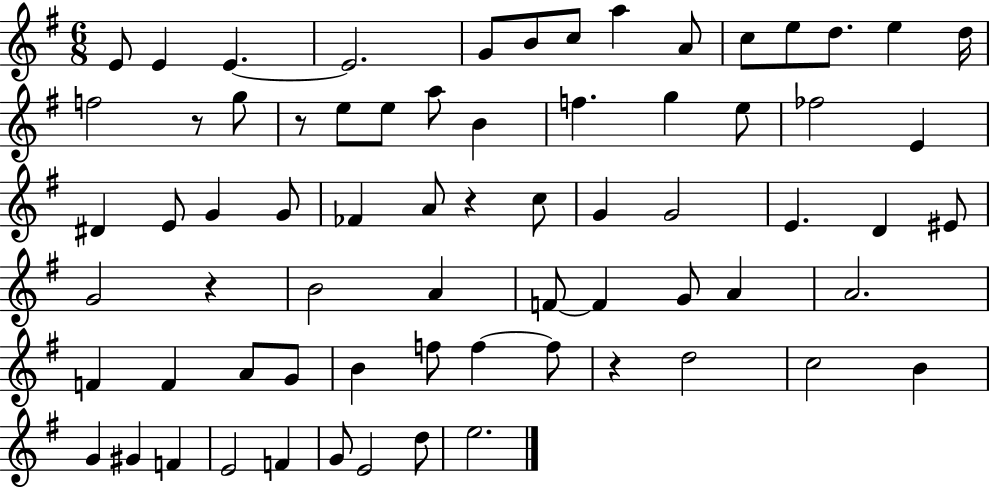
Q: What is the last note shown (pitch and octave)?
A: E5